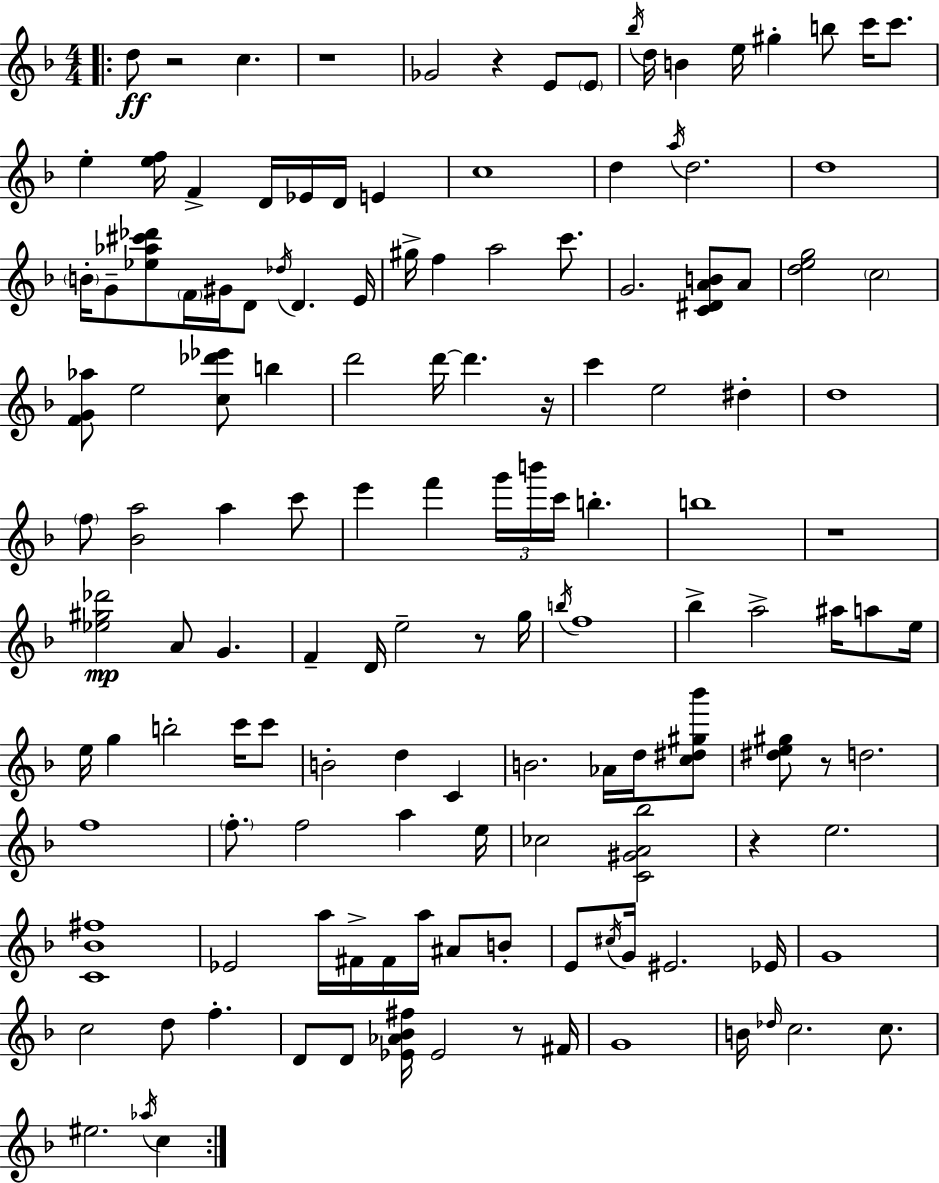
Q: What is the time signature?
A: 4/4